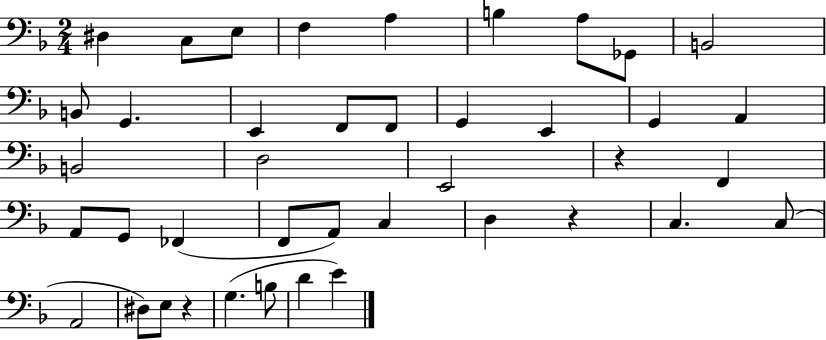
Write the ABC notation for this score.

X:1
T:
M:2/4
L:1/8
K:F clef=bass
^D,2 C, E, | F,2 A,2 | =B,2 A, _G,, | =B,,4 |
=B,, G,,3 | E,,2 F,, F,, | G,,2 E,,2 | G,,2 A,,2 |
=B,,4 | D,4 | E,,4 | z2 F,,2 |
A,, G,, (_F,,2 | F,, A,,) C,2 | D,2 z2 | C,3 (C, |
A,,4 | ^D,) E, z2 | (G,3 =B, | D2 E2) |]